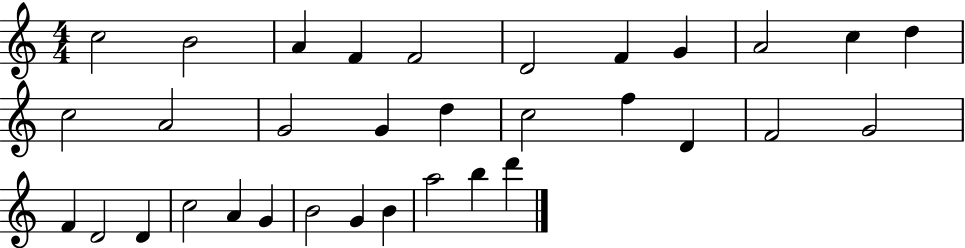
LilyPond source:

{
  \clef treble
  \numericTimeSignature
  \time 4/4
  \key c \major
  c''2 b'2 | a'4 f'4 f'2 | d'2 f'4 g'4 | a'2 c''4 d''4 | \break c''2 a'2 | g'2 g'4 d''4 | c''2 f''4 d'4 | f'2 g'2 | \break f'4 d'2 d'4 | c''2 a'4 g'4 | b'2 g'4 b'4 | a''2 b''4 d'''4 | \break \bar "|."
}